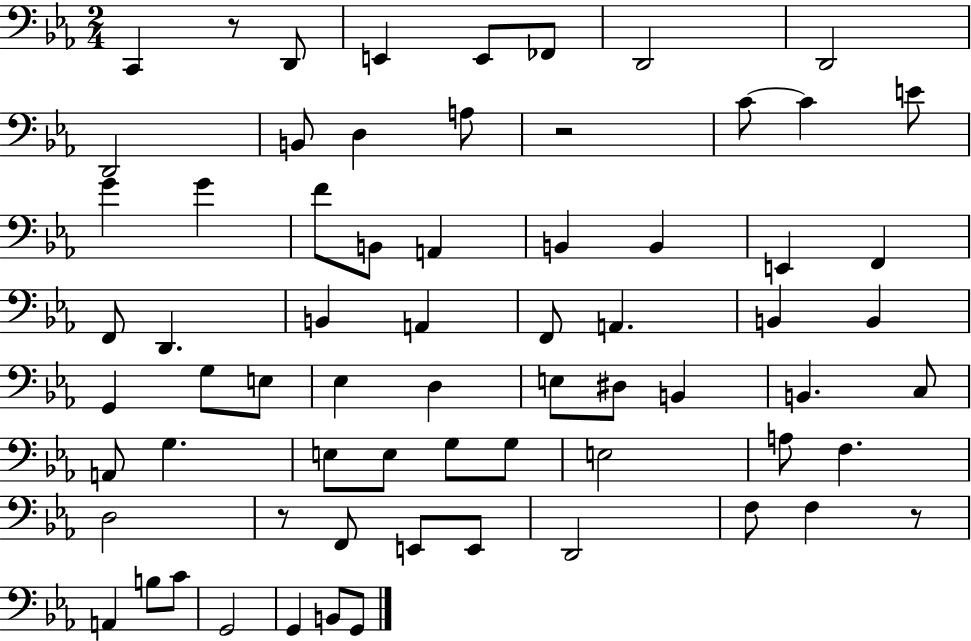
C2/q R/e D2/e E2/q E2/e Fb2/e D2/h D2/h D2/h B2/e D3/q A3/e R/h C4/e C4/q E4/e G4/q G4/q F4/e B2/e A2/q B2/q B2/q E2/q F2/q F2/e D2/q. B2/q A2/q F2/e A2/q. B2/q B2/q G2/q G3/e E3/e Eb3/q D3/q E3/e D#3/e B2/q B2/q. C3/e A2/e G3/q. E3/e E3/e G3/e G3/e E3/h A3/e F3/q. D3/h R/e F2/e E2/e E2/e D2/h F3/e F3/q R/e A2/q B3/e C4/e G2/h G2/q B2/e G2/e